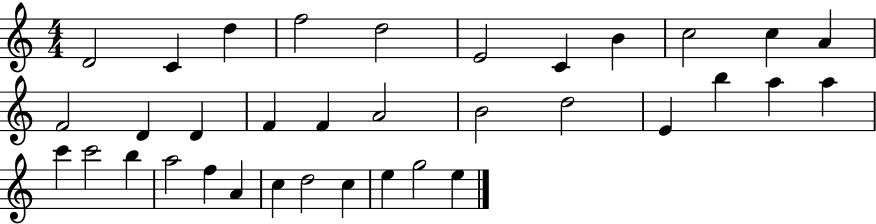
{
  \clef treble
  \numericTimeSignature
  \time 4/4
  \key c \major
  d'2 c'4 d''4 | f''2 d''2 | e'2 c'4 b'4 | c''2 c''4 a'4 | \break f'2 d'4 d'4 | f'4 f'4 a'2 | b'2 d''2 | e'4 b''4 a''4 a''4 | \break c'''4 c'''2 b''4 | a''2 f''4 a'4 | c''4 d''2 c''4 | e''4 g''2 e''4 | \break \bar "|."
}